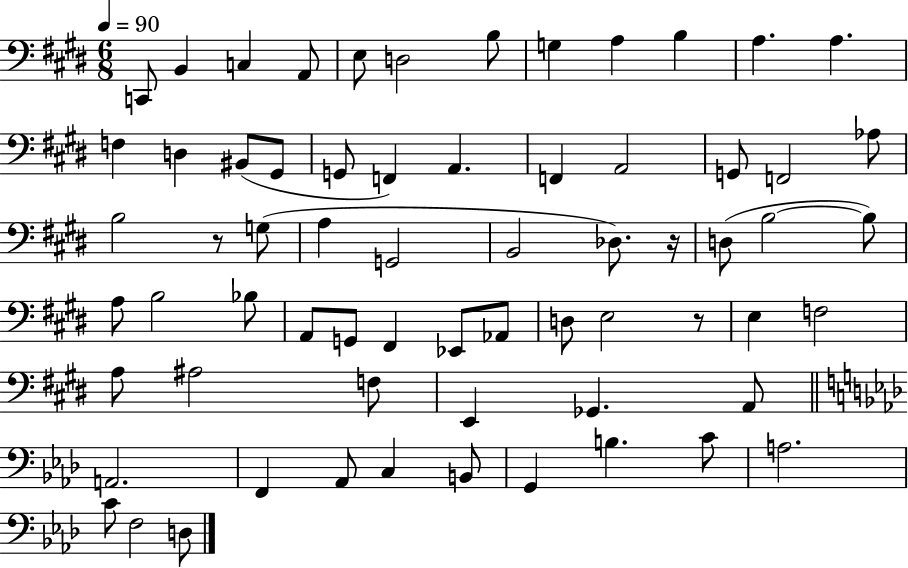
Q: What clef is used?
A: bass